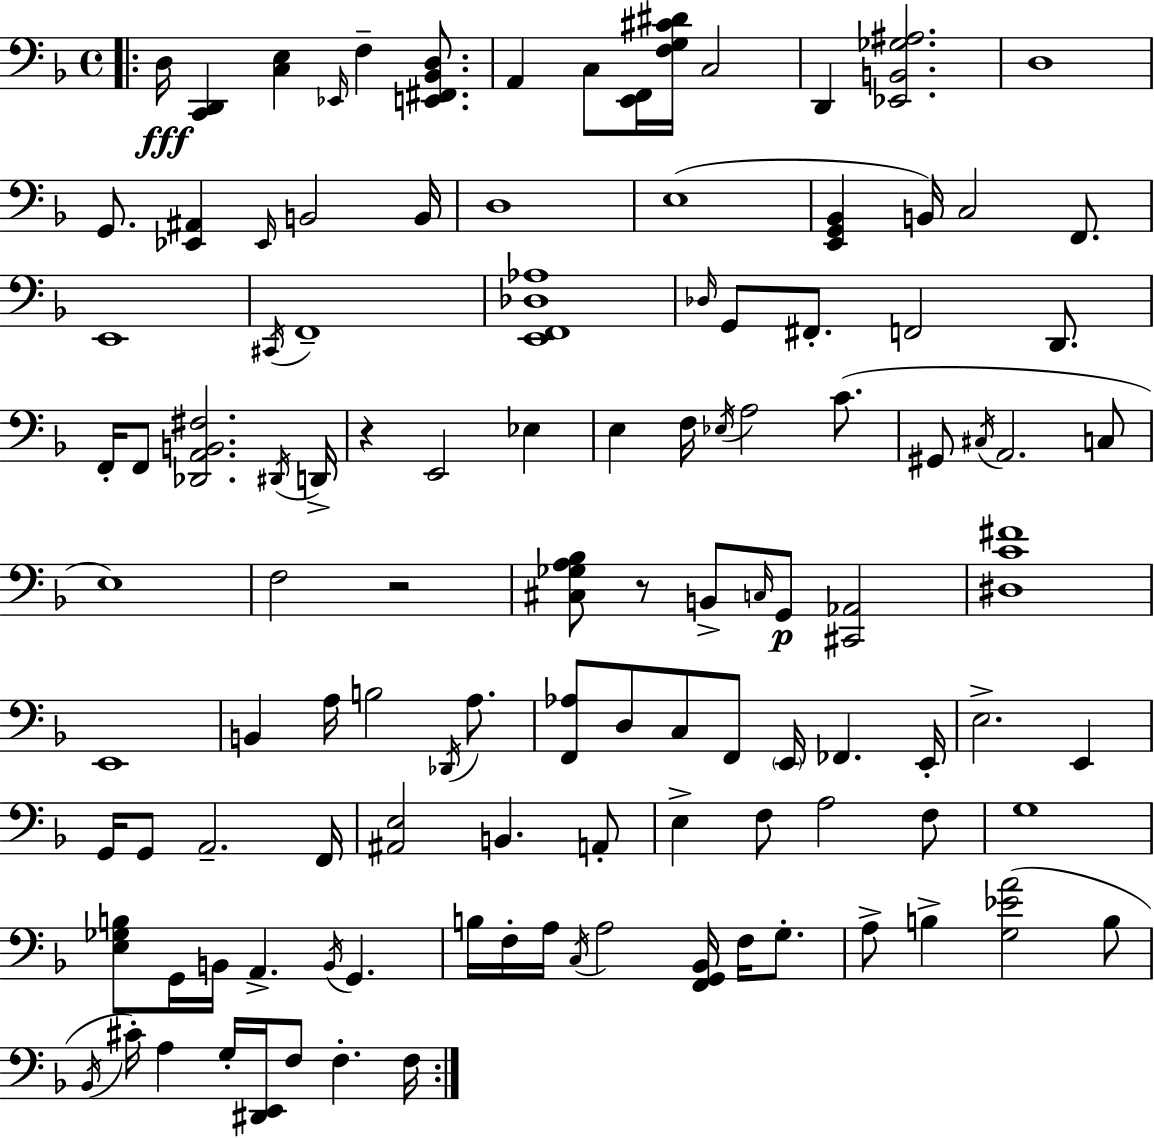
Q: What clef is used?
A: bass